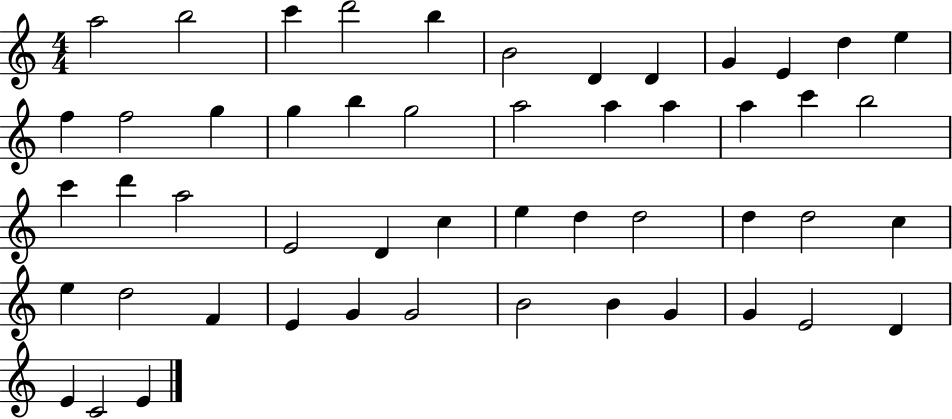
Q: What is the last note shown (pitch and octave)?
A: E4